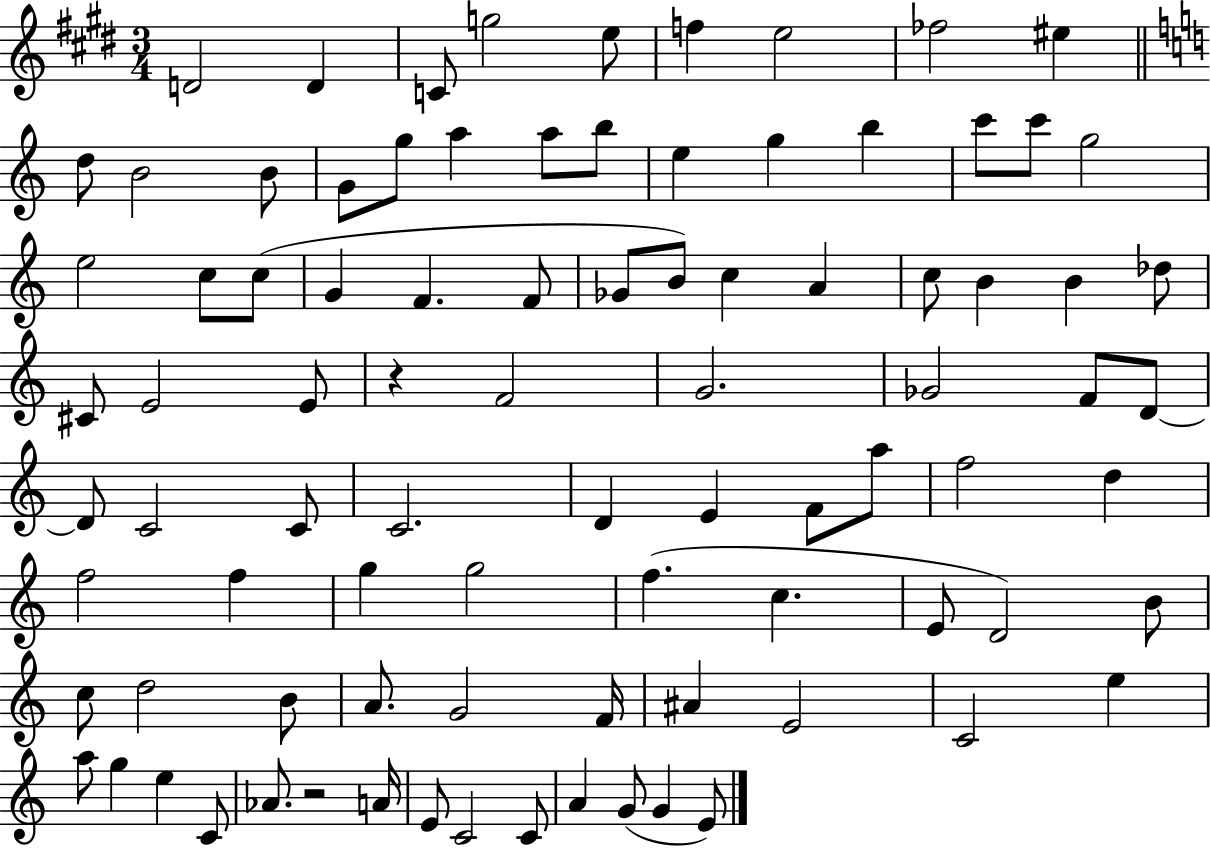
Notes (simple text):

D4/h D4/q C4/e G5/h E5/e F5/q E5/h Fb5/h E#5/q D5/e B4/h B4/e G4/e G5/e A5/q A5/e B5/e E5/q G5/q B5/q C6/e C6/e G5/h E5/h C5/e C5/e G4/q F4/q. F4/e Gb4/e B4/e C5/q A4/q C5/e B4/q B4/q Db5/e C#4/e E4/h E4/e R/q F4/h G4/h. Gb4/h F4/e D4/e D4/e C4/h C4/e C4/h. D4/q E4/q F4/e A5/e F5/h D5/q F5/h F5/q G5/q G5/h F5/q. C5/q. E4/e D4/h B4/e C5/e D5/h B4/e A4/e. G4/h F4/s A#4/q E4/h C4/h E5/q A5/e G5/q E5/q C4/e Ab4/e. R/h A4/s E4/e C4/h C4/e A4/q G4/e G4/q E4/e